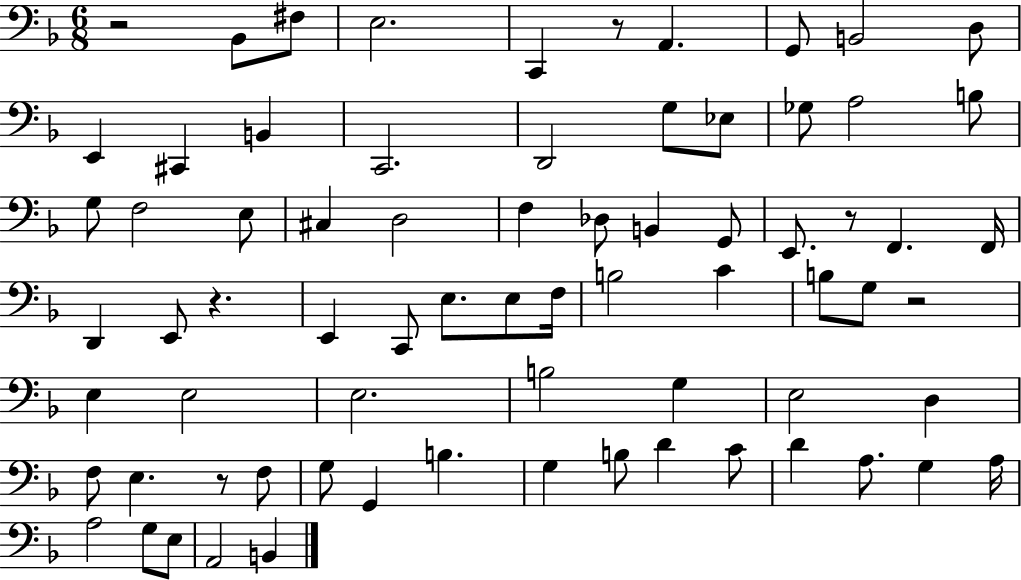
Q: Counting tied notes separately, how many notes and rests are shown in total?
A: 73